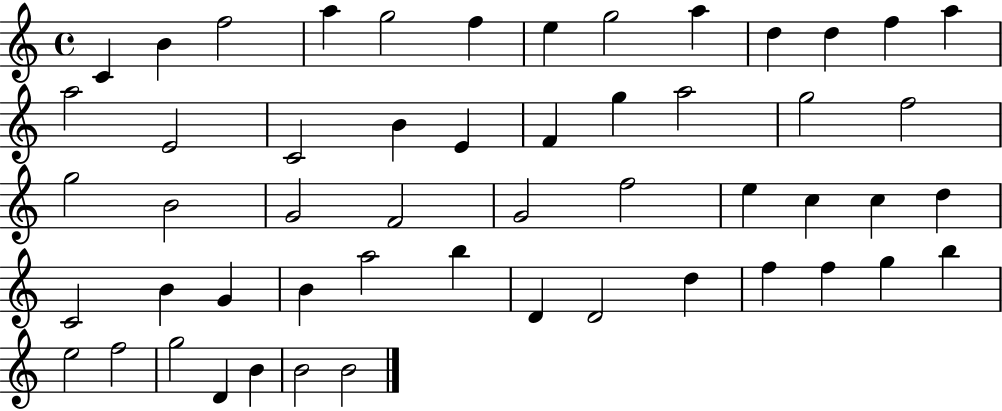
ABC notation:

X:1
T:
M:C
L:1/8
K:C
C2 B2 f4 | a2 g4 f2 | e2 g4 a2 | d2 d2 f2 a2 |
a4 E4 | C4 B2 E2 | F2 g2 a4 | g4 f4 |
g4 B4 | G4 F4 | G4 f4 | e2 c2 c2 d2 |
C4 B2 G2 | B2 a4 b2 | D2 D4 d2 | f2 f2 g2 b2 |
e4 f4 | g4 D2 B2 | B4 B4 |]